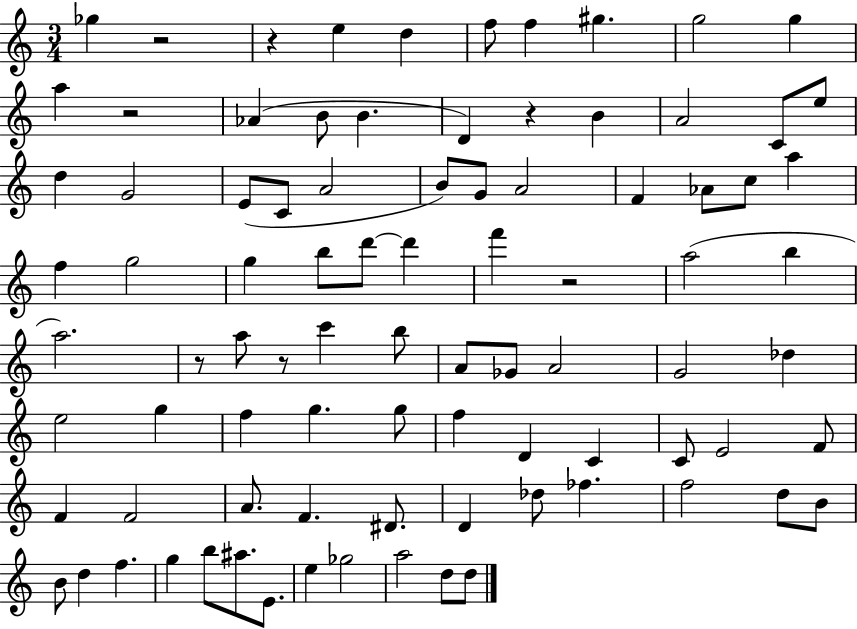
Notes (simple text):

Gb5/q R/h R/q E5/q D5/q F5/e F5/q G#5/q. G5/h G5/q A5/q R/h Ab4/q B4/e B4/q. D4/q R/q B4/q A4/h C4/e E5/e D5/q G4/h E4/e C4/e A4/h B4/e G4/e A4/h F4/q Ab4/e C5/e A5/q F5/q G5/h G5/q B5/e D6/e D6/q F6/q R/h A5/h B5/q A5/h. R/e A5/e R/e C6/q B5/e A4/e Gb4/e A4/h G4/h Db5/q E5/h G5/q F5/q G5/q. G5/e F5/q D4/q C4/q C4/e E4/h F4/e F4/q F4/h A4/e. F4/q. D#4/e. D4/q Db5/e Fb5/q. F5/h D5/e B4/e B4/e D5/q F5/q. G5/q B5/e A#5/e. E4/e. E5/q Gb5/h A5/h D5/e D5/e